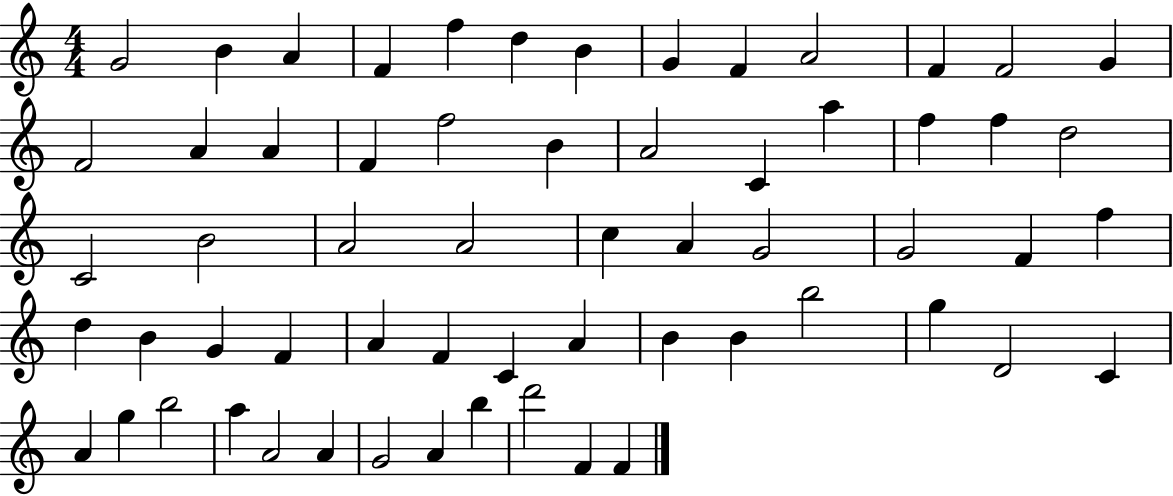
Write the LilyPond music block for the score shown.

{
  \clef treble
  \numericTimeSignature
  \time 4/4
  \key c \major
  g'2 b'4 a'4 | f'4 f''4 d''4 b'4 | g'4 f'4 a'2 | f'4 f'2 g'4 | \break f'2 a'4 a'4 | f'4 f''2 b'4 | a'2 c'4 a''4 | f''4 f''4 d''2 | \break c'2 b'2 | a'2 a'2 | c''4 a'4 g'2 | g'2 f'4 f''4 | \break d''4 b'4 g'4 f'4 | a'4 f'4 c'4 a'4 | b'4 b'4 b''2 | g''4 d'2 c'4 | \break a'4 g''4 b''2 | a''4 a'2 a'4 | g'2 a'4 b''4 | d'''2 f'4 f'4 | \break \bar "|."
}